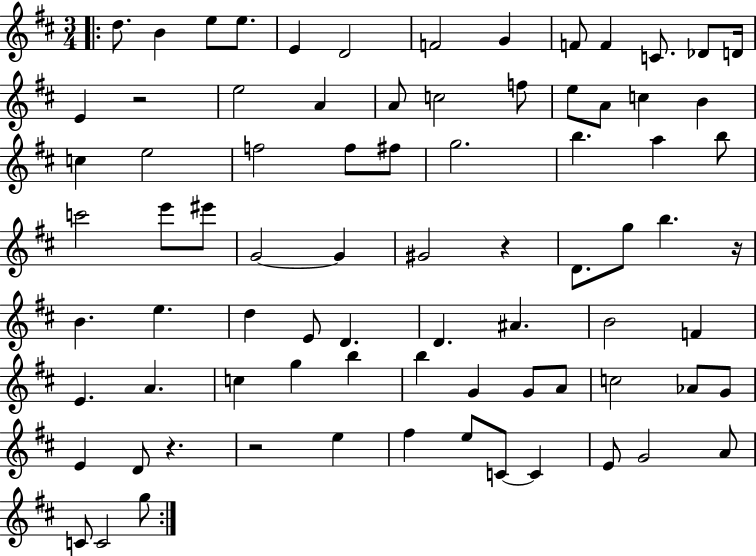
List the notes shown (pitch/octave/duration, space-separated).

D5/e. B4/q E5/e E5/e. E4/q D4/h F4/h G4/q F4/e F4/q C4/e. Db4/e D4/s E4/q R/h E5/h A4/q A4/e C5/h F5/e E5/e A4/e C5/q B4/q C5/q E5/h F5/h F5/e F#5/e G5/h. B5/q. A5/q B5/e C6/h E6/e E#6/e G4/h G4/q G#4/h R/q D4/e. G5/e B5/q. R/s B4/q. E5/q. D5/q E4/e D4/q. D4/q. A#4/q. B4/h F4/q E4/q. A4/q. C5/q G5/q B5/q B5/q G4/q G4/e A4/e C5/h Ab4/e G4/e E4/q D4/e R/q. R/h E5/q F#5/q E5/e C4/e C4/q E4/e G4/h A4/e C4/e C4/h G5/e